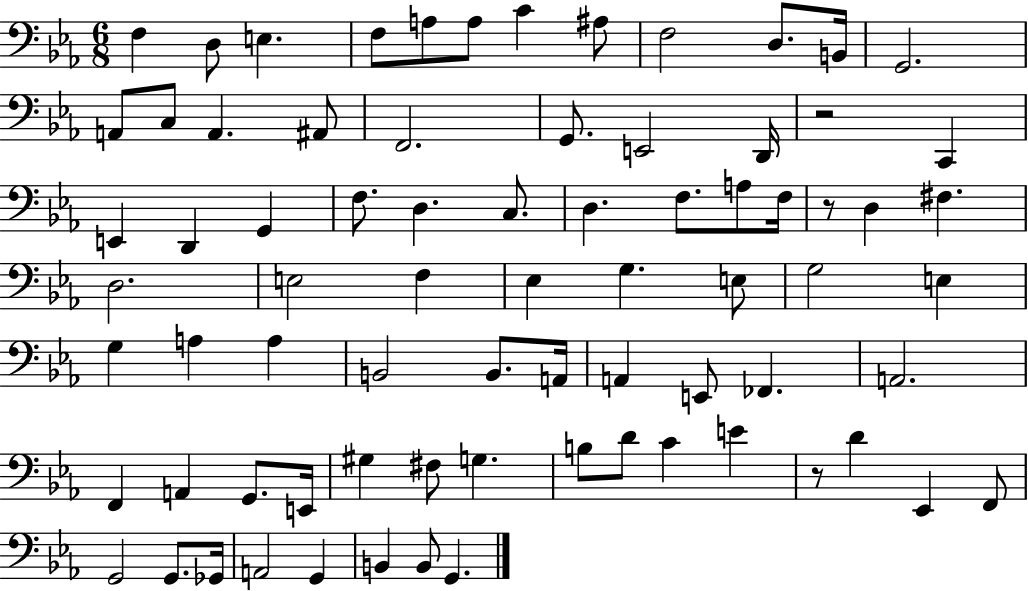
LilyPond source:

{
  \clef bass
  \numericTimeSignature
  \time 6/8
  \key ees \major
  f4 d8 e4. | f8 a8 a8 c'4 ais8 | f2 d8. b,16 | g,2. | \break a,8 c8 a,4. ais,8 | f,2. | g,8. e,2 d,16 | r2 c,4 | \break e,4 d,4 g,4 | f8. d4. c8. | d4. f8. a8 f16 | r8 d4 fis4. | \break d2. | e2 f4 | ees4 g4. e8 | g2 e4 | \break g4 a4 a4 | b,2 b,8. a,16 | a,4 e,8 fes,4. | a,2. | \break f,4 a,4 g,8. e,16 | gis4 fis8 g4. | b8 d'8 c'4 e'4 | r8 d'4 ees,4 f,8 | \break g,2 g,8. ges,16 | a,2 g,4 | b,4 b,8 g,4. | \bar "|."
}